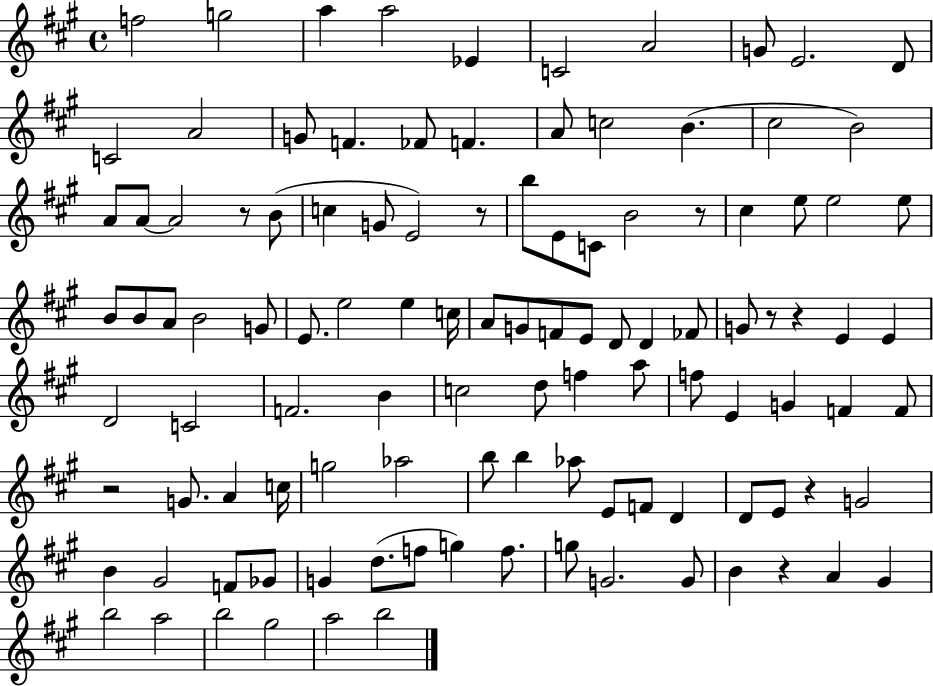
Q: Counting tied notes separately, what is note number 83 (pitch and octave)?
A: B4